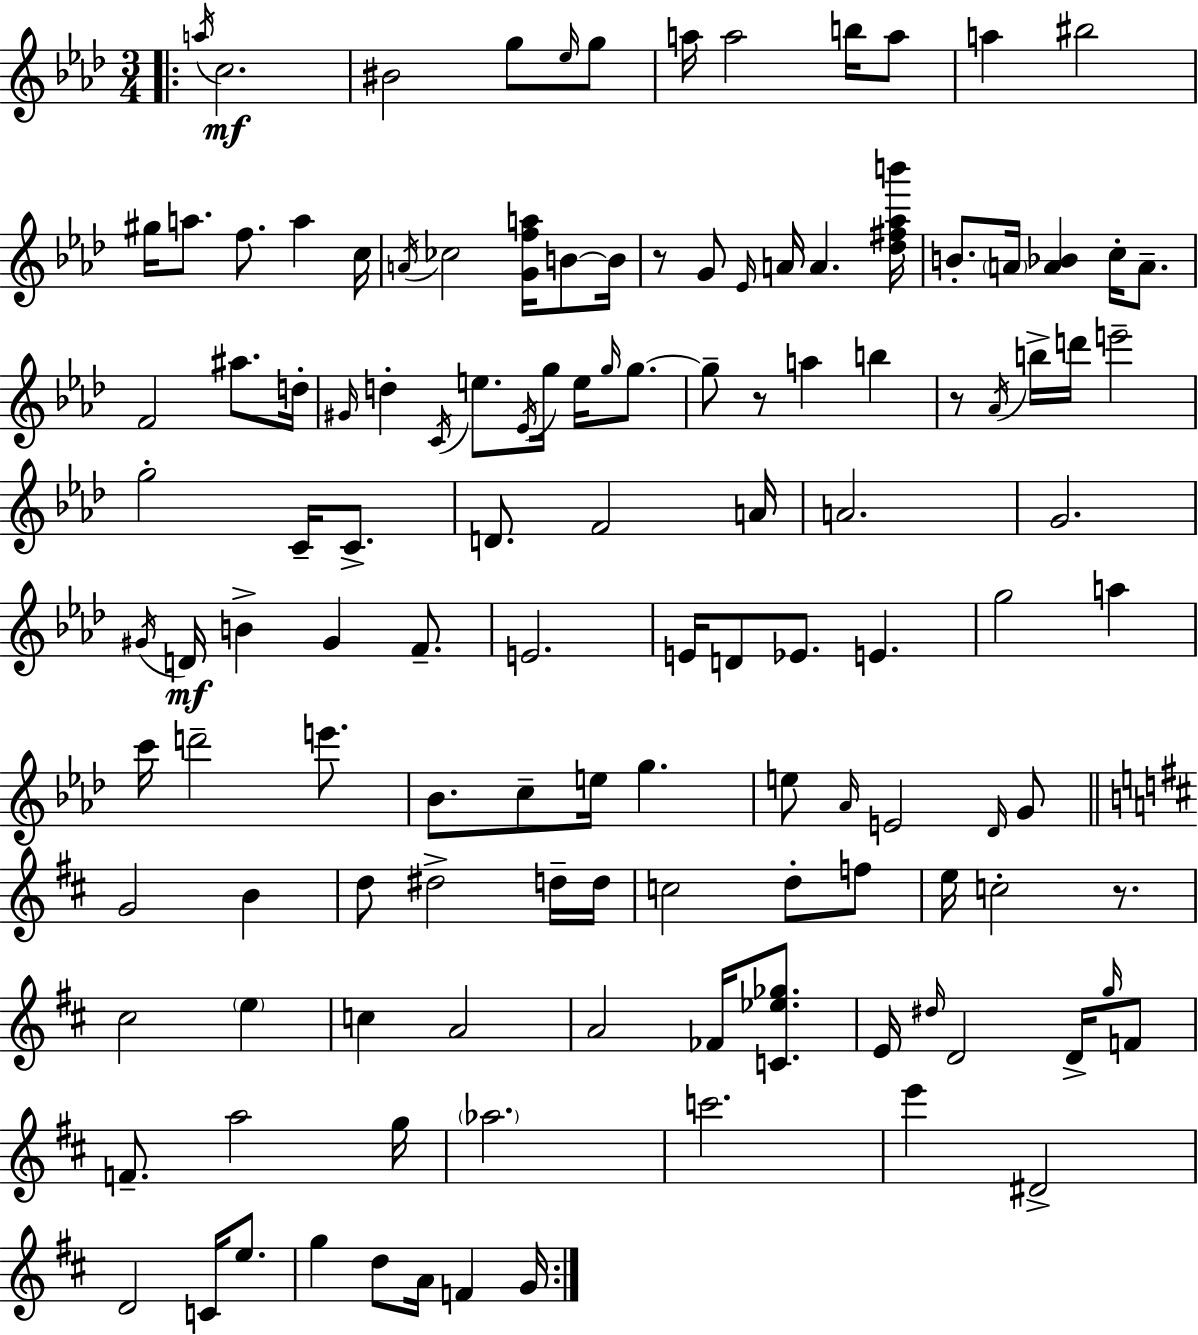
{
  \clef treble
  \numericTimeSignature
  \time 3/4
  \key aes \major
  \repeat volta 2 { \bar ".|:" \acciaccatura { a''16 }\mf c''2. | bis'2 g''8 \grace { ees''16 } g''8 | a''16 a''2 b''16 a''8 | a''4 bis''2 | \break gis''16 a''8. f''8. a''4 c''16 | \acciaccatura { a'16 } ces''2 <g' f'' a''>16 b'8~ b'16 | r8 g'8 \grace { ees'16 } a'16 a'4. <des'' fis'' aes'' b'''>16 | b'8.-. \parenthesize a'16 <a' bes'>4 c''16-. a'8.-- | \break f'2 ais''8. d''16-. | \grace { gis'16 } d''4-. \acciaccatura { c'16 } e''8. \acciaccatura { ees'16 } g''16 e''16 \grace { g''16 } g''8.~ | g''8-- r8 a''4 b''4 | r8 \acciaccatura { aes'16 } b''16-> d'''16 e'''2-- | \break g''2-. c'16-- c'8.-> | d'8. f'2 a'16 | a'2. | g'2. | \break \acciaccatura { gis'16 } d'16\mf b'4-> gis'4 f'8.-- | e'2. | e'16 d'8 ees'8. e'4. | g''2 a''4 | \break c'''16 d'''2-- e'''8. | bes'8. c''8-- e''16 g''4. | e''8 \grace { aes'16 } e'2 \grace { des'16 } g'8 | \bar "||" \break \key d \major g'2 b'4 | d''8 dis''2-> d''16-- d''16 | c''2 d''8-. f''8 | e''16 c''2-. r8. | \break cis''2 \parenthesize e''4 | c''4 a'2 | a'2 fes'16 <c' ees'' ges''>8. | e'16 \grace { dis''16 } d'2 d'16-> \grace { g''16 } f'8 | \break f'8.-- a''2 g''16 | \parenthesize aes''2. | c'''2. | e'''4 dis'2-> | \break d'2 c'16 e''8. | g''4 d''8 a'16 f'4 g'16 | }
}